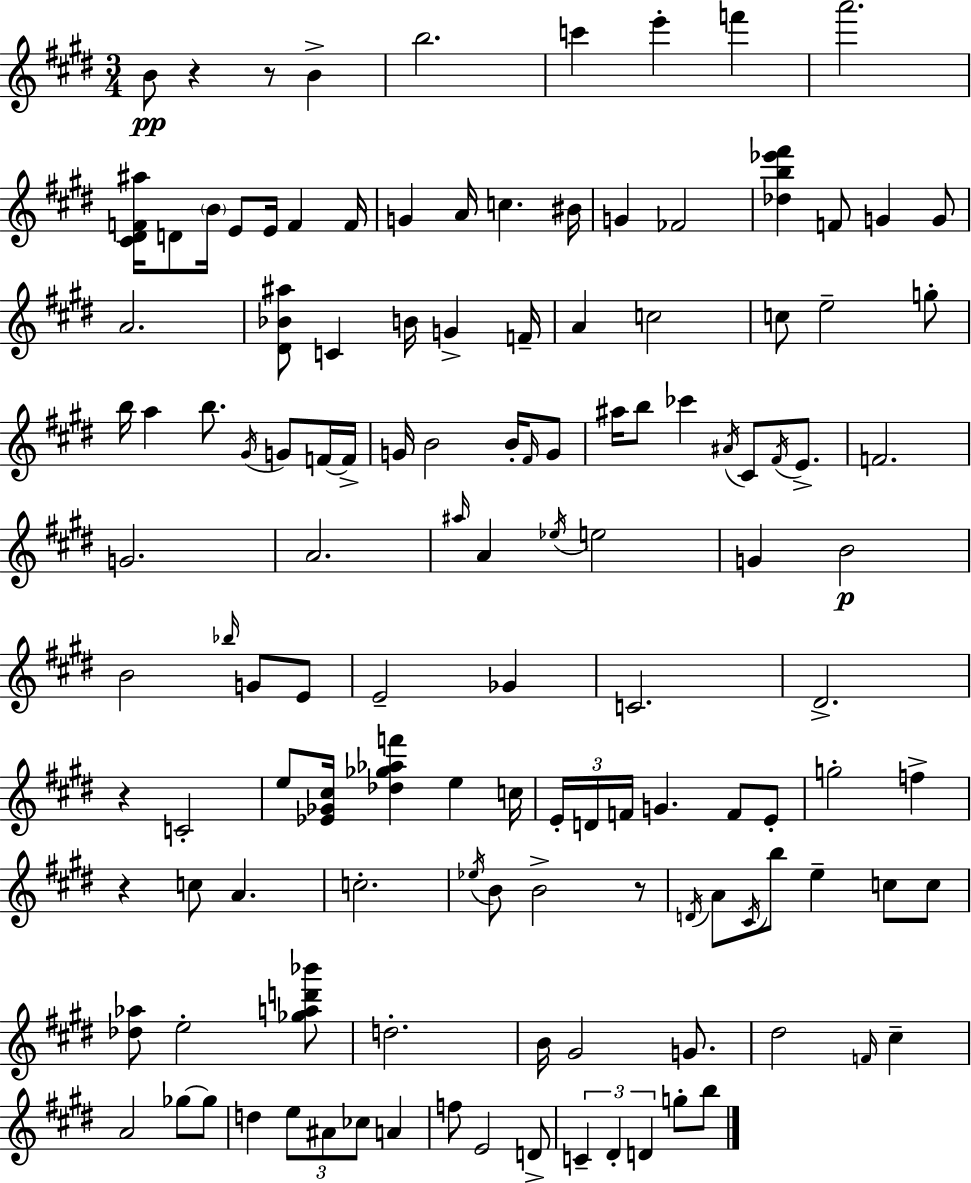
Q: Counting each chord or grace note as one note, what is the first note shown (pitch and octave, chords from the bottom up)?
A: B4